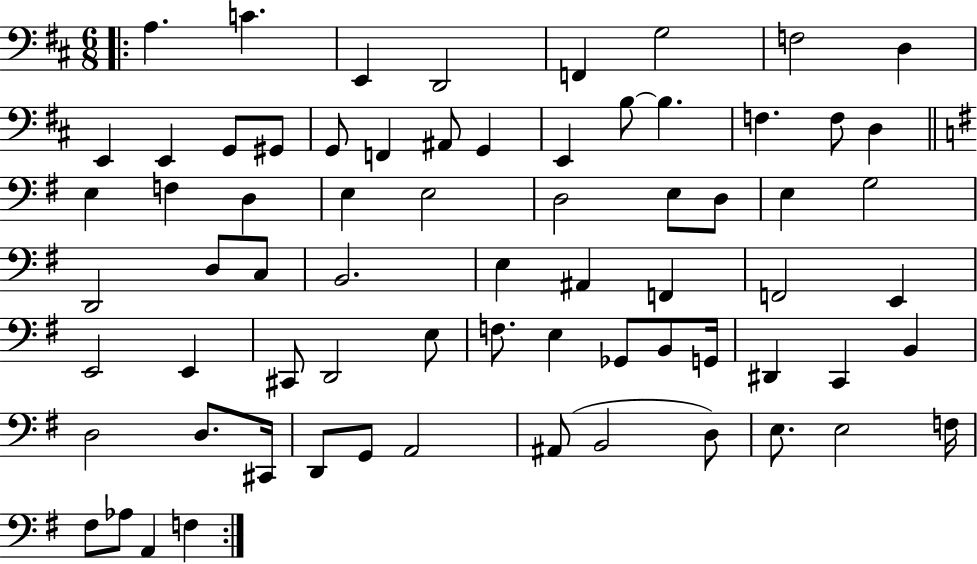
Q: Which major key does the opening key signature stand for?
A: D major